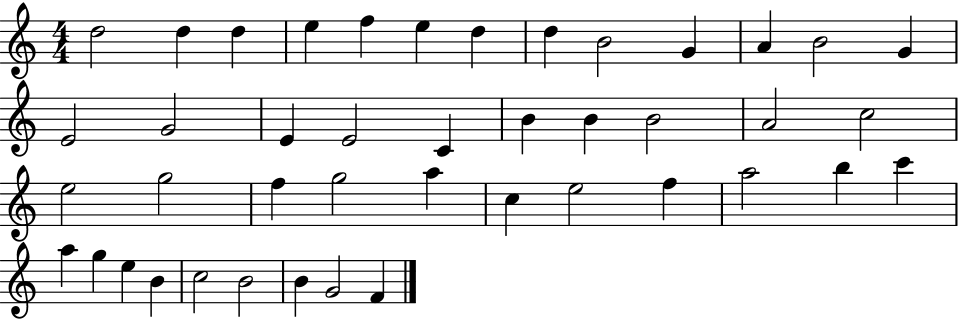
{
  \clef treble
  \numericTimeSignature
  \time 4/4
  \key c \major
  d''2 d''4 d''4 | e''4 f''4 e''4 d''4 | d''4 b'2 g'4 | a'4 b'2 g'4 | \break e'2 g'2 | e'4 e'2 c'4 | b'4 b'4 b'2 | a'2 c''2 | \break e''2 g''2 | f''4 g''2 a''4 | c''4 e''2 f''4 | a''2 b''4 c'''4 | \break a''4 g''4 e''4 b'4 | c''2 b'2 | b'4 g'2 f'4 | \bar "|."
}